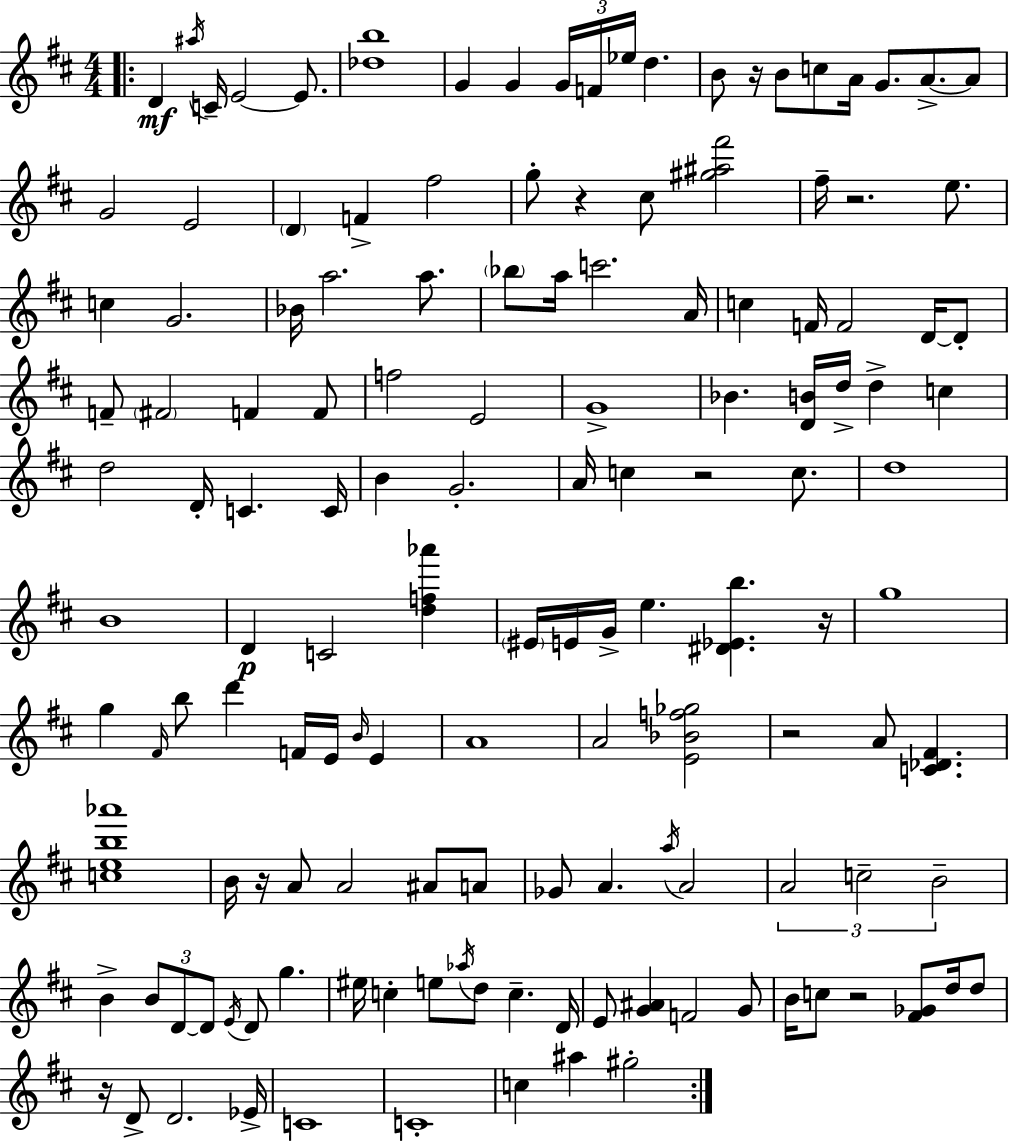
{
  \clef treble
  \numericTimeSignature
  \time 4/4
  \key d \major
  \repeat volta 2 { \bar ".|:" d'4\mf \acciaccatura { ais''16 } c'16-- e'2~ e'8. | <des'' b''>1 | g'4 g'4 \tuplet 3/2 { g'16 f'16 ees''16 } d''4. | b'8 r16 b'8 c''8 a'16 g'8. a'8.->~ a'8 | \break g'2 e'2 | \parenthesize d'4 f'4-> fis''2 | g''8-. r4 cis''8 <gis'' ais'' fis'''>2 | fis''16-- r2. e''8. | \break c''4 g'2. | bes'16 a''2. a''8. | \parenthesize bes''8 a''16 c'''2. a'16 | c''4 f'16 f'2 d'16~ d'8-. | \break f'8-- \parenthesize fis'2 f'4 f'8 | f''2 e'2 | g'1-> | bes'4. <d' b'>16 d''16-> d''4-> c''4 | \break d''2 d'16-. c'4. c'16 | b'4 g'2.-. | a'16 c''4 r2 c''8. | d''1 | \break b'1 | d'4\p c'2 <d'' f'' aes'''>4 | \parenthesize eis'16 e'16 g'16-> e''4. <dis' ees' b''>4. r16 | g''1 | \break g''4 \grace { fis'16 } b''8 d'''4 f'16 e'16 \grace { b'16 } e'4 | a'1 | a'2 <e' bes' f'' ges''>2 | r2 a'8 <c' des' fis'>4. | \break <c'' e'' b'' aes'''>1 | b'16 r16 a'8 a'2 ais'8 a'8 | ges'8 a'4. \acciaccatura { a''16 } a'2 | \tuplet 3/2 { a'2 c''2-- b'2-- } | \break b'4-> \tuplet 3/2 { b'8 d'8~ d'8 } \acciaccatura { e'16 } d'8 g''4. | eis''16 c''4-. e''8 \acciaccatura { aes''16 } d''8 c''4.-- d'16 | e'8 <g' ais'>4 f'2 g'8 | b'16 c''8 r2 <fis' ges'>8 d''16 d''8 | \break r16 d'8-> d'2. ees'16-> | c'1 | c'1-. | c''4 ais''4 gis''2-. | \break }
}